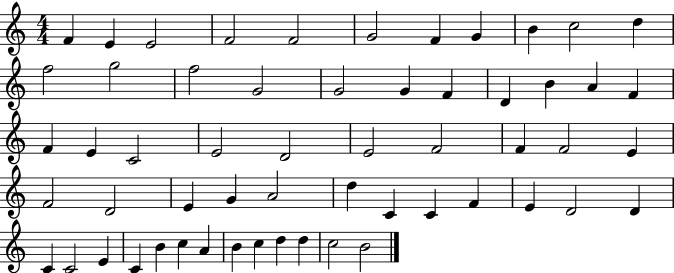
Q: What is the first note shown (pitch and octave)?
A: F4